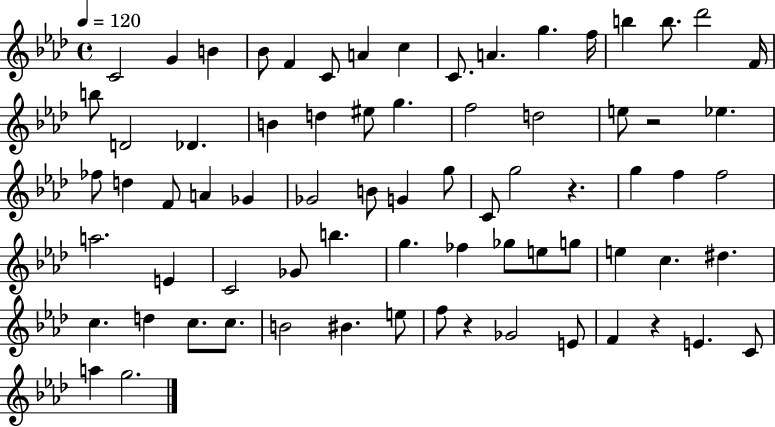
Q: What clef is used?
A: treble